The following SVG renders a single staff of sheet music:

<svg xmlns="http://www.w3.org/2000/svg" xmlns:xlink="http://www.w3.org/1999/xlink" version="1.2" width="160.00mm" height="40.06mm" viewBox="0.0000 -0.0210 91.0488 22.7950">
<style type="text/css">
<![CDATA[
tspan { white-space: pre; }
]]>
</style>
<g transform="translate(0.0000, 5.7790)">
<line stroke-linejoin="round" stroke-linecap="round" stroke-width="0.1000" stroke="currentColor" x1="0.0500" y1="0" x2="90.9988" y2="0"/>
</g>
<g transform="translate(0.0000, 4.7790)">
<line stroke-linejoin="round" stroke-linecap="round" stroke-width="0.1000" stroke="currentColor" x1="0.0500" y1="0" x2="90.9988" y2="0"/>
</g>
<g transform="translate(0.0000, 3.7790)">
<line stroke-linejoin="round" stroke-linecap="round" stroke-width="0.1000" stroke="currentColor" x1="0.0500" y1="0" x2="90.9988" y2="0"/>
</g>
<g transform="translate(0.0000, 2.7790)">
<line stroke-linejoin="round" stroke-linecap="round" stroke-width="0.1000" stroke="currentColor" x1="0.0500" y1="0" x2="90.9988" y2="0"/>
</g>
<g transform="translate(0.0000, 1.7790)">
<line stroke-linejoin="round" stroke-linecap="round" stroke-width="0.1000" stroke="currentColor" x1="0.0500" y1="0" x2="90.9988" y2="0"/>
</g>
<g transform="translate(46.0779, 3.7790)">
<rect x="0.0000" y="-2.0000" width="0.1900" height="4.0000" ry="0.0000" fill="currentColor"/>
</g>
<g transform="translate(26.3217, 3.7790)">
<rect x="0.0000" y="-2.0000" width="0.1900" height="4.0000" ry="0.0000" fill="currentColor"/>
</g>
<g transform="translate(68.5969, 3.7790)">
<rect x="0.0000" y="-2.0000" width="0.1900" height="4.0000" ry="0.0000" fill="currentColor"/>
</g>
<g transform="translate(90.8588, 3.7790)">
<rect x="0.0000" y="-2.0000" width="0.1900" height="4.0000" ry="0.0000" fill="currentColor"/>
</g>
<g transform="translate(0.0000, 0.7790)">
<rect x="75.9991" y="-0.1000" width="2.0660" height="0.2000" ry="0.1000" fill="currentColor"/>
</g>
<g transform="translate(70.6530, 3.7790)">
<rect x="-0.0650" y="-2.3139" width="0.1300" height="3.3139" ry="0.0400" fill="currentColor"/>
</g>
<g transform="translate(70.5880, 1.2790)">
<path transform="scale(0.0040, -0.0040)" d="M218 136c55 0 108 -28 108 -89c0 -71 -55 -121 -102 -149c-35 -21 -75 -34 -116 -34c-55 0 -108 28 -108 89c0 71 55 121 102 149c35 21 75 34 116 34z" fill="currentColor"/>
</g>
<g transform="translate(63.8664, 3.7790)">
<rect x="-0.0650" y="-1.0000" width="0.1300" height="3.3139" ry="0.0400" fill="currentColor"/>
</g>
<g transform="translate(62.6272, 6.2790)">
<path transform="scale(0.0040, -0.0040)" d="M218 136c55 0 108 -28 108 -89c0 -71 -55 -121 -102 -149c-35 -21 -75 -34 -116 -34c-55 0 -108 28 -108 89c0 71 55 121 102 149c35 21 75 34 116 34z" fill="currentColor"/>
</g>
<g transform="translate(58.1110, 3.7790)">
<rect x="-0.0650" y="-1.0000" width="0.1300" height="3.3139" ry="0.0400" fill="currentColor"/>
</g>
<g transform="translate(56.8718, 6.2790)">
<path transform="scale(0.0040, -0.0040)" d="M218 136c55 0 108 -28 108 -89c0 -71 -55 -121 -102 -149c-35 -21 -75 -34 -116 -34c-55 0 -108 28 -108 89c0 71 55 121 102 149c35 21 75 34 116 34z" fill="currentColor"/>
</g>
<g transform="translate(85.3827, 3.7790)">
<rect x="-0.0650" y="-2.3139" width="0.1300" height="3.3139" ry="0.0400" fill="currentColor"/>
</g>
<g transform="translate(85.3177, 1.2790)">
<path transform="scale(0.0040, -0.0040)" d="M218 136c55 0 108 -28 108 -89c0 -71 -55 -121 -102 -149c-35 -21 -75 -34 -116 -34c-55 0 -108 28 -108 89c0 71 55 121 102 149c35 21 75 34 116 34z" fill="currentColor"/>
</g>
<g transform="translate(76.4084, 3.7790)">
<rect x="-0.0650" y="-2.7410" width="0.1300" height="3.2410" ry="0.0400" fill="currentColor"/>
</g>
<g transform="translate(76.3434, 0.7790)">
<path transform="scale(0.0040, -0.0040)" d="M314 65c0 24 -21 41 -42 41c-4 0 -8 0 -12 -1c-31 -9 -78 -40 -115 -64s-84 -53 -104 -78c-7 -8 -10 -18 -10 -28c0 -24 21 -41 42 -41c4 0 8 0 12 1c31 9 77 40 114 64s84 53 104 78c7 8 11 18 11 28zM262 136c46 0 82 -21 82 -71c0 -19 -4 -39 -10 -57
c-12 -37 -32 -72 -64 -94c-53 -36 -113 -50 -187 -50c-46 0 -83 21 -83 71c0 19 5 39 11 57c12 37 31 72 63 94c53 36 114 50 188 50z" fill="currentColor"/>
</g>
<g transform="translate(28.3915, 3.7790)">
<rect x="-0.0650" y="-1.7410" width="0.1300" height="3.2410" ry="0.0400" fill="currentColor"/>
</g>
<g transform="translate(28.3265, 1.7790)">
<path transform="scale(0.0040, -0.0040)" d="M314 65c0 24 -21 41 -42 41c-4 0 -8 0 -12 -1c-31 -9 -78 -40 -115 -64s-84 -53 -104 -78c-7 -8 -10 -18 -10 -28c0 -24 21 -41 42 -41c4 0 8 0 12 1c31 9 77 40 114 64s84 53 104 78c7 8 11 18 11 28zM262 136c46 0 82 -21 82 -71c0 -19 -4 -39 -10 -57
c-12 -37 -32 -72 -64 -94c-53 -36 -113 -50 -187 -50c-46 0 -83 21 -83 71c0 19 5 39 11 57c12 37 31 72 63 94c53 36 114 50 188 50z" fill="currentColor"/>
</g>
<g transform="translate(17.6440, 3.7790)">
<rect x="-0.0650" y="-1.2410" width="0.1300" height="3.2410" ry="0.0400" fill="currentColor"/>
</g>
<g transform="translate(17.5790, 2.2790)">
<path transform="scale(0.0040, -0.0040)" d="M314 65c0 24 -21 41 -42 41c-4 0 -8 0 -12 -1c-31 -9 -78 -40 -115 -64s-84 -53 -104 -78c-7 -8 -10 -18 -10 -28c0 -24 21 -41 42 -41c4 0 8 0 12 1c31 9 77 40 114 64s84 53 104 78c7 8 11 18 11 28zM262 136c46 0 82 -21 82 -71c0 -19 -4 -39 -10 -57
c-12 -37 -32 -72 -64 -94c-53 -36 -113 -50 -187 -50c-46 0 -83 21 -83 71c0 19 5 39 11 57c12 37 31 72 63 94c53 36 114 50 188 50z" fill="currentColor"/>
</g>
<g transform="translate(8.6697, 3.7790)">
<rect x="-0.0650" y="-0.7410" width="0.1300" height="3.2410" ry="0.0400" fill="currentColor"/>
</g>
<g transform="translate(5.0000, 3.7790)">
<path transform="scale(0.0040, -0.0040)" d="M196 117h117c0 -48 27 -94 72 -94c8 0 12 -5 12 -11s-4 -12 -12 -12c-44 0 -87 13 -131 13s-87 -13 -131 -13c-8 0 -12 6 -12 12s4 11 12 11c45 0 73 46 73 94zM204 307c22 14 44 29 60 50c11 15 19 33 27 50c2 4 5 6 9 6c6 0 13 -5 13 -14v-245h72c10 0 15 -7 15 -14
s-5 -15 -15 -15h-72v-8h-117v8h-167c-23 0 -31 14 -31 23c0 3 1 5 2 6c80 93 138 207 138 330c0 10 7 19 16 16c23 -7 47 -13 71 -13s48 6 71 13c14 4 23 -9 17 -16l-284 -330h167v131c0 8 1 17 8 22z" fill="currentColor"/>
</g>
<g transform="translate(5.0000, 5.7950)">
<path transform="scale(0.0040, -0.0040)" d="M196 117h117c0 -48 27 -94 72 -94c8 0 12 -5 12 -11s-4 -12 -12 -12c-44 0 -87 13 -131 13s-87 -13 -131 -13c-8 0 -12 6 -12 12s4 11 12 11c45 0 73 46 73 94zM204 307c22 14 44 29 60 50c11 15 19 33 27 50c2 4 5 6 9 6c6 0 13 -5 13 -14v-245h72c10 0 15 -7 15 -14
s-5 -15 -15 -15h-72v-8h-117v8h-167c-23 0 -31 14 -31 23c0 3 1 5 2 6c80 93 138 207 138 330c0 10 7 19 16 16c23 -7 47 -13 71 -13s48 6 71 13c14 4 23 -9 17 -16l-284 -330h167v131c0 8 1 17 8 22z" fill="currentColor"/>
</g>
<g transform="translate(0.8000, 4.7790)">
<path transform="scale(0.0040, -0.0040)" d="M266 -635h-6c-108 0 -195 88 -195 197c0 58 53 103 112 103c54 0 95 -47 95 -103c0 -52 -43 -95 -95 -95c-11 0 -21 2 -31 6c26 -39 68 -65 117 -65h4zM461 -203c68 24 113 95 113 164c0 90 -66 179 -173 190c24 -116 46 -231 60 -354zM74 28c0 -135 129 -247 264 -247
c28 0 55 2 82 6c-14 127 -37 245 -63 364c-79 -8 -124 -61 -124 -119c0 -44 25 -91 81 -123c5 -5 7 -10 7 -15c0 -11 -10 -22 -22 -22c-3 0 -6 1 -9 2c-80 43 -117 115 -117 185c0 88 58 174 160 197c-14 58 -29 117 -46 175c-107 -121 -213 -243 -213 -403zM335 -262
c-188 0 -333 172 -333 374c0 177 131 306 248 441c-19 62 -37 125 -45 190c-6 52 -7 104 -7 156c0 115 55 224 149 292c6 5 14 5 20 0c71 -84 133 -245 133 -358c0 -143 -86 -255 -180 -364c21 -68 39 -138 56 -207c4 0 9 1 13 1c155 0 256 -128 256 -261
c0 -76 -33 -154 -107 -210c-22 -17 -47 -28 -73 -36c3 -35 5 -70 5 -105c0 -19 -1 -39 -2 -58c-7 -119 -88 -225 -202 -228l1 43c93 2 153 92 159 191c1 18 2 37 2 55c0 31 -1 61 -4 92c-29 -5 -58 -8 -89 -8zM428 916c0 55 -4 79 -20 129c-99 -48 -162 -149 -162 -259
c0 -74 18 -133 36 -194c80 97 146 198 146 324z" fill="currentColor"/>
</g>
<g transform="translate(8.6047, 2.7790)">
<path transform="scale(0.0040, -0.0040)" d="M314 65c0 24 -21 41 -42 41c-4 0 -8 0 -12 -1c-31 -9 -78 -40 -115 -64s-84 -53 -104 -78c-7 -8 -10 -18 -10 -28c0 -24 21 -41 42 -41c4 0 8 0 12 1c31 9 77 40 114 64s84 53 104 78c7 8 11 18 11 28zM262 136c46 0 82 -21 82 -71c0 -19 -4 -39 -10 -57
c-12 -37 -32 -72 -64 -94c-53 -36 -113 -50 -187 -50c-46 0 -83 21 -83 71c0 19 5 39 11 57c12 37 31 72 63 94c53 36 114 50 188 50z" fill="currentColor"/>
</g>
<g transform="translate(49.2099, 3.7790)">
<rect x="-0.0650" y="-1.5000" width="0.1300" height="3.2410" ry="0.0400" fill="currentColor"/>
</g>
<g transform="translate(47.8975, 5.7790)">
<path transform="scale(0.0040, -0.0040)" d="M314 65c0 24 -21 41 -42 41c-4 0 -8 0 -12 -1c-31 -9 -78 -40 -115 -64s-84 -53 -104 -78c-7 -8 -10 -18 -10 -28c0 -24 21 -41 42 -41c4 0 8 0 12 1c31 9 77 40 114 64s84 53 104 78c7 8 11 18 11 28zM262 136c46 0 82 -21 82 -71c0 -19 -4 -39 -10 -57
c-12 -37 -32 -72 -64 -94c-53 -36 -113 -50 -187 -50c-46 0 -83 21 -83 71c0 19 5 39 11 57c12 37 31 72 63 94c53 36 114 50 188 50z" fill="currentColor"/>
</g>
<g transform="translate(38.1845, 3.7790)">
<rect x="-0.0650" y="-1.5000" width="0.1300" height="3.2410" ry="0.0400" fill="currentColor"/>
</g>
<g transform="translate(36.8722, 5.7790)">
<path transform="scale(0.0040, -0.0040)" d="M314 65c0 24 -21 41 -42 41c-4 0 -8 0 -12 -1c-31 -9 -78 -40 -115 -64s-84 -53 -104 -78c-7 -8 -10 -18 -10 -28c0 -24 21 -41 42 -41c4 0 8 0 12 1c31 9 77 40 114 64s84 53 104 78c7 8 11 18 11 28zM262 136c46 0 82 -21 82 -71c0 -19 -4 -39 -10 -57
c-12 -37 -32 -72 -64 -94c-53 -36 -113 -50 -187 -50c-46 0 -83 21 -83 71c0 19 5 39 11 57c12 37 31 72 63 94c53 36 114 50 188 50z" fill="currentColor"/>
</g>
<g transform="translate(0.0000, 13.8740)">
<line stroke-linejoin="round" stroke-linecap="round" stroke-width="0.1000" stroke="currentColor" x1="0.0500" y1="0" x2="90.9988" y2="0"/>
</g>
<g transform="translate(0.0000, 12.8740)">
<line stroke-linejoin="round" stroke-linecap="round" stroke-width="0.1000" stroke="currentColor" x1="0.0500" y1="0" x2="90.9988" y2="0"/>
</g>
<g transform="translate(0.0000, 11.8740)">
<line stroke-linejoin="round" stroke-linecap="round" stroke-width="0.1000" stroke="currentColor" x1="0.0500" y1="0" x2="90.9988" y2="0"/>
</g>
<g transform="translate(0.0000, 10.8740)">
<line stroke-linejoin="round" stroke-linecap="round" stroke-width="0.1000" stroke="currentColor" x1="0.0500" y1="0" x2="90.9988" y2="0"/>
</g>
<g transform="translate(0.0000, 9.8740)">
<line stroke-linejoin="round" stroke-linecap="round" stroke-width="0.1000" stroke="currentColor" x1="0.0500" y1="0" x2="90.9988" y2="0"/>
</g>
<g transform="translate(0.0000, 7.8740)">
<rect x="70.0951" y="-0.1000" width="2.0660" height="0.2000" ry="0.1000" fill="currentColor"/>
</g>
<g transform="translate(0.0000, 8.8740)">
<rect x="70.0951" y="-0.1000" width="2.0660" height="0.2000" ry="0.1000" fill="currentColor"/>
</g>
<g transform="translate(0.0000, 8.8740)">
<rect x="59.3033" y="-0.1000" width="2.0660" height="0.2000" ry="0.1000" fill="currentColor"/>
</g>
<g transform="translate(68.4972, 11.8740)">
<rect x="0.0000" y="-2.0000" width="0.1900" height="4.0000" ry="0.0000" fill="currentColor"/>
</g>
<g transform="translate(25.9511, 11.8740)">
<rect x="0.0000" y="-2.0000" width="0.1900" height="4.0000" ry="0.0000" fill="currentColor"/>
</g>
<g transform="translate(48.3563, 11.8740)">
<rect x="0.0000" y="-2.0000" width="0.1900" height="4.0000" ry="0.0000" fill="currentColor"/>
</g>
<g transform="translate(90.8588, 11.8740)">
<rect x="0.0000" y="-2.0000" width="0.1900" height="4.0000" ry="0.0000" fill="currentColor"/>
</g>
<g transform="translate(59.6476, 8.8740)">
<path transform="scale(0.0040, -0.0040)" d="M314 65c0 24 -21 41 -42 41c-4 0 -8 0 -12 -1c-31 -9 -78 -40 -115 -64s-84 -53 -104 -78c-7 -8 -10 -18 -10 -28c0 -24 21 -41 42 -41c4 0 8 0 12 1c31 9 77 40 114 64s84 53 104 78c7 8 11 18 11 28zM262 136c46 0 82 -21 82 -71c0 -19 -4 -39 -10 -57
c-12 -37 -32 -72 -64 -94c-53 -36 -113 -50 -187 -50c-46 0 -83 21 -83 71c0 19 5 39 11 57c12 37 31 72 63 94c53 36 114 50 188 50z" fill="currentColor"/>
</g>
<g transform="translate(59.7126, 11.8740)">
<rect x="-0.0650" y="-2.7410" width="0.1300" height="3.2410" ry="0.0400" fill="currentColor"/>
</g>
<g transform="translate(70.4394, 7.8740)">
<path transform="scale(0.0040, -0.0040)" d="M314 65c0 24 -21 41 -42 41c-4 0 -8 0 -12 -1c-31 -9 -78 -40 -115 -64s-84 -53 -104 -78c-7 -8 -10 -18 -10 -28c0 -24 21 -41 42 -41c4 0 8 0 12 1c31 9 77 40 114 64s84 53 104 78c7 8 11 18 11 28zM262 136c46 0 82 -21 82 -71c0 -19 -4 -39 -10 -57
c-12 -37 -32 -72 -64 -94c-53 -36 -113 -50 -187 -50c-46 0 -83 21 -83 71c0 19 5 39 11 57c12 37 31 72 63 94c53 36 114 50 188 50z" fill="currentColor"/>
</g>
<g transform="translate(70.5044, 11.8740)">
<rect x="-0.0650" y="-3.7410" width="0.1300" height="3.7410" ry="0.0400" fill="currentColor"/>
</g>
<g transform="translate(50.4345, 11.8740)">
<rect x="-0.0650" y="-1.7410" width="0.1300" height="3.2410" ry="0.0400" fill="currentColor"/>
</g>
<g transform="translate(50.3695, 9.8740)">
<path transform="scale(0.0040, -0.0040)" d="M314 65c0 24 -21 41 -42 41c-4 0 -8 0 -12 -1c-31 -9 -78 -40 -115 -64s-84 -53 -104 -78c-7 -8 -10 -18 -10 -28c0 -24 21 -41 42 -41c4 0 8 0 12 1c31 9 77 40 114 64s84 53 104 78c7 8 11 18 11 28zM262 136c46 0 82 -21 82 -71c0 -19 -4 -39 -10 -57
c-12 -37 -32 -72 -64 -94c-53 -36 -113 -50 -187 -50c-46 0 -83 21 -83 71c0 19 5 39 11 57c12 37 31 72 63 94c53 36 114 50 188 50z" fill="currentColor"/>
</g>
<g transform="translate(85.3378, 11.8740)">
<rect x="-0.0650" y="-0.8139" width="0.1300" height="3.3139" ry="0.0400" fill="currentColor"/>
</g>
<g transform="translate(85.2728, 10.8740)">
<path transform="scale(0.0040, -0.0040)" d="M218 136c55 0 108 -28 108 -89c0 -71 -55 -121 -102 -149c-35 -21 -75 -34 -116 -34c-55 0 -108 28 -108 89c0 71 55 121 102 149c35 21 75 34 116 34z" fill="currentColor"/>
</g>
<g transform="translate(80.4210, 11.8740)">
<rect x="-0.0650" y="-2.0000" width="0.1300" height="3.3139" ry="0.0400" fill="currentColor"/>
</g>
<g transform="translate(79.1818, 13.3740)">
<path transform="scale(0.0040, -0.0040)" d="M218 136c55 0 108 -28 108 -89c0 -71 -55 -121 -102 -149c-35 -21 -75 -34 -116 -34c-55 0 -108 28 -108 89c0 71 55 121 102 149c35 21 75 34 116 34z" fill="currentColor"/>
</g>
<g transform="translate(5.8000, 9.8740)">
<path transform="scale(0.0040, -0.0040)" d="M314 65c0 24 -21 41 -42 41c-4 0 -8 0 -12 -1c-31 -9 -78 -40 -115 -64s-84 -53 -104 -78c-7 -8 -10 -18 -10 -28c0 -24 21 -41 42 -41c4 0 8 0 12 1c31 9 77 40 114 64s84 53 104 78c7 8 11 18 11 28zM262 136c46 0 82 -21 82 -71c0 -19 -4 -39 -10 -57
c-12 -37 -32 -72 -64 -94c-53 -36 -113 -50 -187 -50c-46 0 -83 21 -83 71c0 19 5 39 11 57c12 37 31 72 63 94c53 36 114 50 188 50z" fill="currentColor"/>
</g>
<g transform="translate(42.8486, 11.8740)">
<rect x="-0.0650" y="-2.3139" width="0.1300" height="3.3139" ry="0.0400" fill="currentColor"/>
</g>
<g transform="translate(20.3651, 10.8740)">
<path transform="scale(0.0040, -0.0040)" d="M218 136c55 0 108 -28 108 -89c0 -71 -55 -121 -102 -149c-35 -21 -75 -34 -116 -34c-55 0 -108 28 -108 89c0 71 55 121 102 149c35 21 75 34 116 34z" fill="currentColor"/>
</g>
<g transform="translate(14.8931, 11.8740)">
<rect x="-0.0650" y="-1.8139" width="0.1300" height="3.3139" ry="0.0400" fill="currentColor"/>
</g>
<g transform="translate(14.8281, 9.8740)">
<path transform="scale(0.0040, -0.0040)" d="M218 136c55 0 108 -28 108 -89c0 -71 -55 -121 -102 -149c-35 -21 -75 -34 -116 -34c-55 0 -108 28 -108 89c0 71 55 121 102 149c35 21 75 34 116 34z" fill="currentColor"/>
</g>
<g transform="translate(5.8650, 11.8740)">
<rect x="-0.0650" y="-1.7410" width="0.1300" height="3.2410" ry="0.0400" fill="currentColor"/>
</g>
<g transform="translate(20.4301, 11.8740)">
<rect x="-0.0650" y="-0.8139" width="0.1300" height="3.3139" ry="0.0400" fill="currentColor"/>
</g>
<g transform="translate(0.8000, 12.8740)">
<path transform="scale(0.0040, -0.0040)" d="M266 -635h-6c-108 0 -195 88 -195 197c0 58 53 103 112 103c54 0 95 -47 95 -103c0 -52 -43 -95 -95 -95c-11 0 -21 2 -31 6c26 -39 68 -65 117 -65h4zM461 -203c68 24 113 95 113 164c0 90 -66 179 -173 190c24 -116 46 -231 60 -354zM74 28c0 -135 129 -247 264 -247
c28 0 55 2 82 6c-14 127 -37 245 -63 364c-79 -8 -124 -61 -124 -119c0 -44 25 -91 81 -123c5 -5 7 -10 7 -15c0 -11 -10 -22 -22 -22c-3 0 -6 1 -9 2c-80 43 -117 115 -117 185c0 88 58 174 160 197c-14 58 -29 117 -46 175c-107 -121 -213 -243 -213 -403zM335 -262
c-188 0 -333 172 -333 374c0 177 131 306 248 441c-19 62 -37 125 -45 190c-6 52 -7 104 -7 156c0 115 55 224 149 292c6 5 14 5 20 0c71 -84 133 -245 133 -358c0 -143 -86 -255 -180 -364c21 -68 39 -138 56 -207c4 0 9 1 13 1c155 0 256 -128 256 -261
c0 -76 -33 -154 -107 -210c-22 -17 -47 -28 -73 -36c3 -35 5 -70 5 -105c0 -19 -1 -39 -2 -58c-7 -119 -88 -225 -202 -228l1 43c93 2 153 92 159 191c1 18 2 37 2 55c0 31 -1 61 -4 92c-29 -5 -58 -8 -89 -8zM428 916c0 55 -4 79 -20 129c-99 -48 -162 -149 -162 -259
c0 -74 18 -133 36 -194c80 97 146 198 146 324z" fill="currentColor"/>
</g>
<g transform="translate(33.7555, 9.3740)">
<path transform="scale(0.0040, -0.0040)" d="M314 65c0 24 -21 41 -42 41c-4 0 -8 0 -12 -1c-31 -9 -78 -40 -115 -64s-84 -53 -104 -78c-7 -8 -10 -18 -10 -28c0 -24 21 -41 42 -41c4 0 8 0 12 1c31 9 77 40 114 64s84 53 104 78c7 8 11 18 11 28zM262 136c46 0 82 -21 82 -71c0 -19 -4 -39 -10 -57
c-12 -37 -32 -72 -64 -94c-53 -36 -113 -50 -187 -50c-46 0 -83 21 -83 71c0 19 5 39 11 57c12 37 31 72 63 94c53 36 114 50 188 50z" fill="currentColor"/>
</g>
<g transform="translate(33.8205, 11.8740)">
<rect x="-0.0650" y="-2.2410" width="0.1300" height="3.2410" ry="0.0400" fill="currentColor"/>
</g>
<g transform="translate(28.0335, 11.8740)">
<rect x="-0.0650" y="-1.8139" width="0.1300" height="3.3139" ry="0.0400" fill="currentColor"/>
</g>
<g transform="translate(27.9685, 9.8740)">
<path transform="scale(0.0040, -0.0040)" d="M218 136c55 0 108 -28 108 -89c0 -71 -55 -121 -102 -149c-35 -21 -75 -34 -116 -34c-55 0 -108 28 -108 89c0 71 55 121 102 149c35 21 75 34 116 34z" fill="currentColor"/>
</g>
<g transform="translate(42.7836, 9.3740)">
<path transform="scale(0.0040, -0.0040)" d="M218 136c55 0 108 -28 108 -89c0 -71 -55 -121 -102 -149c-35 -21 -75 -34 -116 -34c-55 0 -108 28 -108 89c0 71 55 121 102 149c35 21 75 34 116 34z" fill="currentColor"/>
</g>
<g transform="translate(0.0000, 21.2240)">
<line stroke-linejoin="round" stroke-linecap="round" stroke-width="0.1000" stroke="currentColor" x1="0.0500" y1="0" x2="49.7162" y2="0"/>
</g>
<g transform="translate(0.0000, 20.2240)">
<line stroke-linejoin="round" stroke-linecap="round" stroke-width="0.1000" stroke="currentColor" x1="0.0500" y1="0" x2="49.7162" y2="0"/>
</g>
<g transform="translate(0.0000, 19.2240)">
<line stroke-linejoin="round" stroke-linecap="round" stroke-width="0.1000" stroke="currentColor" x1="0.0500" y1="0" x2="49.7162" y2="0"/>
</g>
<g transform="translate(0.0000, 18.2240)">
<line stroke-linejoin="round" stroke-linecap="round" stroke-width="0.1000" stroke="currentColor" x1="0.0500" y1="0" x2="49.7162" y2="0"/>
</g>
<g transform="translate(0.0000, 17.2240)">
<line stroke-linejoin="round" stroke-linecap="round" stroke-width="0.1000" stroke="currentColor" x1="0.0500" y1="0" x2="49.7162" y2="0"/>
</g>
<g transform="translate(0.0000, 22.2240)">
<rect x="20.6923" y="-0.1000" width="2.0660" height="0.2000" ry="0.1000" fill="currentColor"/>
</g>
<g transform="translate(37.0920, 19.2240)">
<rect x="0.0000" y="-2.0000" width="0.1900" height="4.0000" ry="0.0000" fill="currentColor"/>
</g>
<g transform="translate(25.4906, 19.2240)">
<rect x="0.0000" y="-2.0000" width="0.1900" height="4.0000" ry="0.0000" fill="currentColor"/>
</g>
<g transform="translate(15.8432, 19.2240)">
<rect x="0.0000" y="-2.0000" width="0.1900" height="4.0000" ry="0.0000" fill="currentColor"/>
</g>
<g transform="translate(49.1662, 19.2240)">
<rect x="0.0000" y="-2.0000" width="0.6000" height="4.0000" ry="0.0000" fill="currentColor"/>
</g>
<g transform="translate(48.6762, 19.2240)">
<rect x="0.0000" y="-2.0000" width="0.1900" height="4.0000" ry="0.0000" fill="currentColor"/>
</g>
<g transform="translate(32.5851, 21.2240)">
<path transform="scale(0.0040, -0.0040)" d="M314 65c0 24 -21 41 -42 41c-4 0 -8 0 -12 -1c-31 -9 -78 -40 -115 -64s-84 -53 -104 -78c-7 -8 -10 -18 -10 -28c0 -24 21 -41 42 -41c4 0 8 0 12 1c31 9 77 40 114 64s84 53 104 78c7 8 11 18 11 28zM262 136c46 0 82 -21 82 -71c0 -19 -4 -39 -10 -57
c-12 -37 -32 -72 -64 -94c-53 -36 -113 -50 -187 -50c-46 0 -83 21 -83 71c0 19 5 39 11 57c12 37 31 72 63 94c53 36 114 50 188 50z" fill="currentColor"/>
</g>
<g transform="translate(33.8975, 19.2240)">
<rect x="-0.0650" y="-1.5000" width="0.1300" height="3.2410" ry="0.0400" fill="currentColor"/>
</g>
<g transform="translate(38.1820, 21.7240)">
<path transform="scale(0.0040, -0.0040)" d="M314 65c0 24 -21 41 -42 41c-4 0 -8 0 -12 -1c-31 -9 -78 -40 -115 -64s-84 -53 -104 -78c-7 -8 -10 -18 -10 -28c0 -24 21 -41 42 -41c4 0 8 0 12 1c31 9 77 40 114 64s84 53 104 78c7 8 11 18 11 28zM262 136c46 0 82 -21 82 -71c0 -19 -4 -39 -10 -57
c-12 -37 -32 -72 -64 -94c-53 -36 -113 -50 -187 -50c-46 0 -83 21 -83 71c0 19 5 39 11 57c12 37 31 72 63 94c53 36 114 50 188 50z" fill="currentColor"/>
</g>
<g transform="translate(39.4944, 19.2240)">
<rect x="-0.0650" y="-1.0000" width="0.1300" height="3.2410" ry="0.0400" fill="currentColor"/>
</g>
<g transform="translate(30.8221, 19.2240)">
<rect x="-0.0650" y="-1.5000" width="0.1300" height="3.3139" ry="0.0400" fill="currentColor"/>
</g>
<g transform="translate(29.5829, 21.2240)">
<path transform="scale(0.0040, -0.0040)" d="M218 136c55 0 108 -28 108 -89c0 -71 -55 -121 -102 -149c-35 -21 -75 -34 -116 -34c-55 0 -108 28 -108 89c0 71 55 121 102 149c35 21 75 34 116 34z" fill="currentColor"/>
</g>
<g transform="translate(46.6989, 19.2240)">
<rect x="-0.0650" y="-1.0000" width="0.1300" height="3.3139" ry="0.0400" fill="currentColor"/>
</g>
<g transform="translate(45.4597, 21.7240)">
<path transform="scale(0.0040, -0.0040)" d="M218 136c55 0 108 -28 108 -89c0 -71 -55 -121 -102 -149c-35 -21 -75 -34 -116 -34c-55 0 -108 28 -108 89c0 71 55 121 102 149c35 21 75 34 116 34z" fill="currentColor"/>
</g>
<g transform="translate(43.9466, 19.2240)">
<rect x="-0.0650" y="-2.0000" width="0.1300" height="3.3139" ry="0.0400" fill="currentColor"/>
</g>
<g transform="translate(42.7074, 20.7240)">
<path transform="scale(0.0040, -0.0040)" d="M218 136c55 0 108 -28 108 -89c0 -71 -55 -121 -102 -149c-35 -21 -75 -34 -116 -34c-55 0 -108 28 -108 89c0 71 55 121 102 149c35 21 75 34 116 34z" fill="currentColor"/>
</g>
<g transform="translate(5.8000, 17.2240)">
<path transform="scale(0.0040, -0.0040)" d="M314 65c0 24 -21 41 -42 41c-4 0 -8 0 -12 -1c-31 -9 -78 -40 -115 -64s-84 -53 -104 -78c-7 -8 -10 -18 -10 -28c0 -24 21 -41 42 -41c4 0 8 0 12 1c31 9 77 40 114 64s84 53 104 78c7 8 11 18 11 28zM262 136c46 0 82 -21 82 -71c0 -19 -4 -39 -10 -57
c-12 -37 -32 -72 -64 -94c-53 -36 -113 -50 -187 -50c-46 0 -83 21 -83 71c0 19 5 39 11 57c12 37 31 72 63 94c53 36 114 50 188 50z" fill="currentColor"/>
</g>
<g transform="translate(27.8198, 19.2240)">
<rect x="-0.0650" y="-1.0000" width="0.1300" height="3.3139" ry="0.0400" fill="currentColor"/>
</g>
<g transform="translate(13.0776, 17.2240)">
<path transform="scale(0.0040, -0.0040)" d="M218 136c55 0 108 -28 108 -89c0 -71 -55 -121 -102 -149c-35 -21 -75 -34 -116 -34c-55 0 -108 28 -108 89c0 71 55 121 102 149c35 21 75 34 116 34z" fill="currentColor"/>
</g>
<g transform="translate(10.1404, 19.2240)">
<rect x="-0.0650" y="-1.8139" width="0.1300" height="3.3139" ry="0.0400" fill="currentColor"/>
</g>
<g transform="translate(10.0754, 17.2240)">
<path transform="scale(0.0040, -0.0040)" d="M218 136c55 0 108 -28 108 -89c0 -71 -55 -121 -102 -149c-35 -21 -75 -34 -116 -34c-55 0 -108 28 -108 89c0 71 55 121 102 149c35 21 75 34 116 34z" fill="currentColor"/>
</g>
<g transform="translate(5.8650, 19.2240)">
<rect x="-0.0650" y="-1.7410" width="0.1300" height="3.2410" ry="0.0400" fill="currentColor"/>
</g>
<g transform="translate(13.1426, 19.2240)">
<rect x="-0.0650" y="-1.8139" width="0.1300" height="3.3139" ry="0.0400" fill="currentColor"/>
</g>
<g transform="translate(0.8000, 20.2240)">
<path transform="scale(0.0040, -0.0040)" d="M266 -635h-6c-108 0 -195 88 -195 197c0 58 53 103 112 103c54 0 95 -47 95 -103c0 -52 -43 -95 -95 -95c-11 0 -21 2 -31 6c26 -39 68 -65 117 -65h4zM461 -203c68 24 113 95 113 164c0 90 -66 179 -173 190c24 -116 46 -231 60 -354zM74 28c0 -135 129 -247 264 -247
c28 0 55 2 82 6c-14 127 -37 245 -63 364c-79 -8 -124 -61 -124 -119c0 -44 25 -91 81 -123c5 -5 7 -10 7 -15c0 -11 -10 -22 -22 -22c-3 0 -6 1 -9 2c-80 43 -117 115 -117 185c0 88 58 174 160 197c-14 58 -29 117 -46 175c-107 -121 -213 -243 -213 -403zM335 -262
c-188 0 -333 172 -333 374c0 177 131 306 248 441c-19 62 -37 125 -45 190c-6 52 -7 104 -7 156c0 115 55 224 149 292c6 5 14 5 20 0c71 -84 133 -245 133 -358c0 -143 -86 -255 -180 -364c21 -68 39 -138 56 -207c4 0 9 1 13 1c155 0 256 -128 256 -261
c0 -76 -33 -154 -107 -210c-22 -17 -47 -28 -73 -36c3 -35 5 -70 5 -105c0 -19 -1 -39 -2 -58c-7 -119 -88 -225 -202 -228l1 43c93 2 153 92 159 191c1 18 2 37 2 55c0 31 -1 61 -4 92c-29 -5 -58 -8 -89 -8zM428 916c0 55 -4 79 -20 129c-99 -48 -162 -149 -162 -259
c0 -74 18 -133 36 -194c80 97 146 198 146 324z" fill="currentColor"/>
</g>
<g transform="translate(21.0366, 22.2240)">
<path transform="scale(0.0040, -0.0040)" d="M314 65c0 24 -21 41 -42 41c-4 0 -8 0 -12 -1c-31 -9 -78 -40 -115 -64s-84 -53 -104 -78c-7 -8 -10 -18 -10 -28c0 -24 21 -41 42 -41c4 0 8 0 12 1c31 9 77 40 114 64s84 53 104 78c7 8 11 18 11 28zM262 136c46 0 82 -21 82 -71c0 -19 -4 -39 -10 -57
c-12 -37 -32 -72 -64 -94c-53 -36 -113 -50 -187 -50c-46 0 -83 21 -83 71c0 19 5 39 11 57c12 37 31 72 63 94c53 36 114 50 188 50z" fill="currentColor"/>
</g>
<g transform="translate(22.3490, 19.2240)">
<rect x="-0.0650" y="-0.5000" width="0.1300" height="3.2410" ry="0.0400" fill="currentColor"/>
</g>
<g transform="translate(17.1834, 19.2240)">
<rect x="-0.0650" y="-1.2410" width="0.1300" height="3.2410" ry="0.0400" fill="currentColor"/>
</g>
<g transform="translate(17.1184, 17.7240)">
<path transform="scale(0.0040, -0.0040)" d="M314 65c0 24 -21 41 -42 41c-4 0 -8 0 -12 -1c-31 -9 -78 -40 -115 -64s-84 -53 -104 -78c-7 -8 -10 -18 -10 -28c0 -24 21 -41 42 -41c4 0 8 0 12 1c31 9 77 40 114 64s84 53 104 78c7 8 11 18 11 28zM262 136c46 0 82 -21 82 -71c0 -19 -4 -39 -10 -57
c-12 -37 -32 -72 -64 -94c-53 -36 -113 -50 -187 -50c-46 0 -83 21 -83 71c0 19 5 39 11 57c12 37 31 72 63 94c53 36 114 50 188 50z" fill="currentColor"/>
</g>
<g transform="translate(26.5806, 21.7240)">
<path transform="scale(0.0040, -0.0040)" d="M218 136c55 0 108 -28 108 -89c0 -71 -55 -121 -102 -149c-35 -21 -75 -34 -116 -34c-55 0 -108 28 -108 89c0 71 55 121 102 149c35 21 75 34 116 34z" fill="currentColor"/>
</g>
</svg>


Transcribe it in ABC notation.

X:1
T:
M:4/4
L:1/8
K:C
d4 e4 | f4 E4 | E4 D2 D2 | g2 a4 g2 |
f4 f2 d2 | f2 g4 g2 | f4 a4 | c'4 F2 d2 |
f4 f2 f2 | e4 C4 | D2 E2 E4 | D4 F2 D2 |]